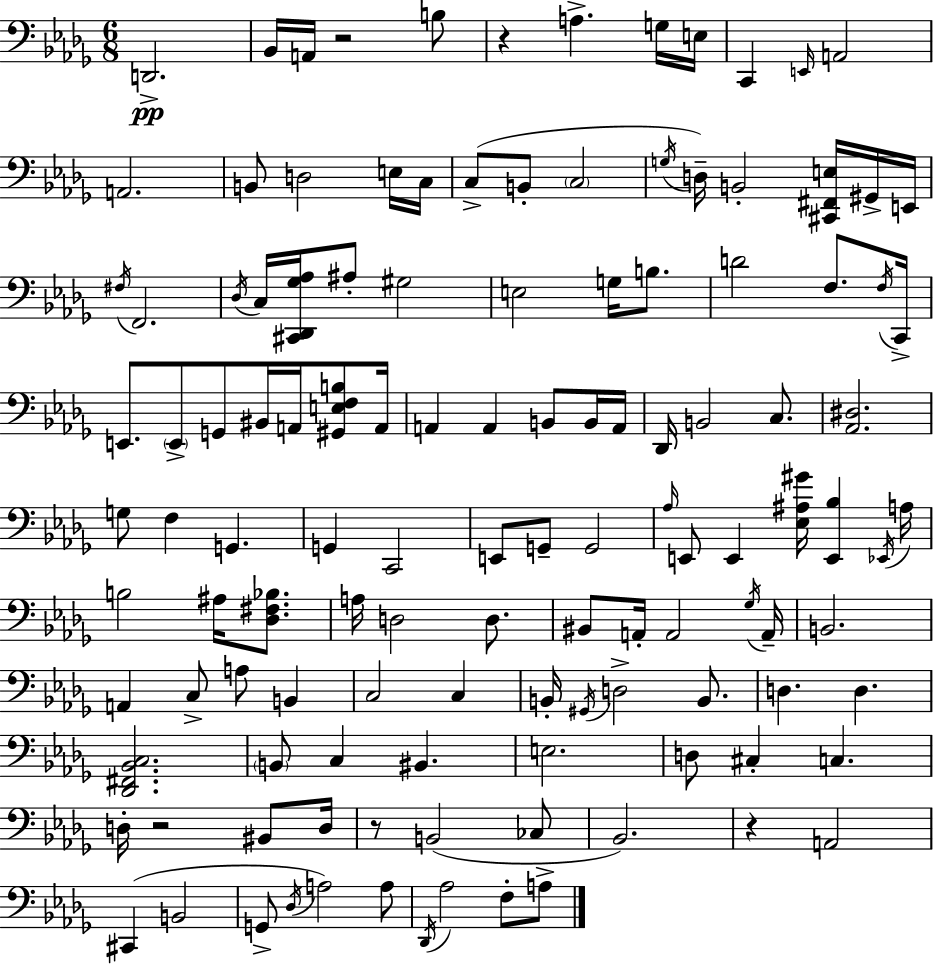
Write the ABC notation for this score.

X:1
T:
M:6/8
L:1/8
K:Bbm clef=bass
!pp!!accent!=D,,6 | B,,/2 =A,,/2 z4 =B, | z2 !accent!=A,3 =G,/2 =E,/2 | C,,2 {=E,,/2} =A,,4 |
=A,,6 | =B,, =D,4 =E,/2 C,/2 | (!accent!C, .=B,, C,4 | {/=G,/2} !tenuto!=D,/2) .=B,,4 [^C,,^F,,=E,]/2 !accent!^G,,/2 =E,,/2 |
{/^F,/2} =F,,6 | {/D,/2} C,/2 [^C,,D,,G,A,]/2 .^A, ^G,4 | =E,4 =G,/2 =B,3/2 | =D4 F,3/2 {/F,/2} !accent!C,,/2 |
=E,,3/2 !accent!=E,, =G,, ^B,,/2 =A,,/2 [^G,,=E,F,=B,] =A,,/2 | =A,,2 =A,,2 =B,, =B,,/2 =A,,/2 | D,,/2 =B,,4 C,3/2 | [A,,^D,]6 |
=G, F,2 =G,,3 | =G,,2 C,,4 | =E,, !tenuto!=G,, =G,,4 | {A,/2} =E,, =E,,2 [_E,^A,^G]/2 [=E,,B,]2 {/_E,,/2} =A,/2 |
=B,4 ^A,/2 [D,^F,_B,]3/2 | =A,/2 =D,4 =D,3/2 | ^B,, .=A,,/2 =A,,4 {/G,/2} !tenuto!=A,,/2 | =B,,6 |
=A,,2 !accent!C, =A, =B,,2 | C,4 C,2 | .=B,,/2 {/^G,,/2} !accent!=D,4 =B,,3/2 | =D,3 =D,3 |
[D,,^F,,B,,C,]6 | =B,, C,2 ^B,,3 | =E,6 | =D, .^C,2 =C,3 |
.=D,/2 z4 ^B,, =D,/2 | z (=B,,4 _C, | B,,6) | z2 =A,,4 |
(^C,,2 =B,,4 | !accent!=G,, {/D,/2} =A,4) =A, | {/D,,/2} A,4 .F, !accent!=A, |]